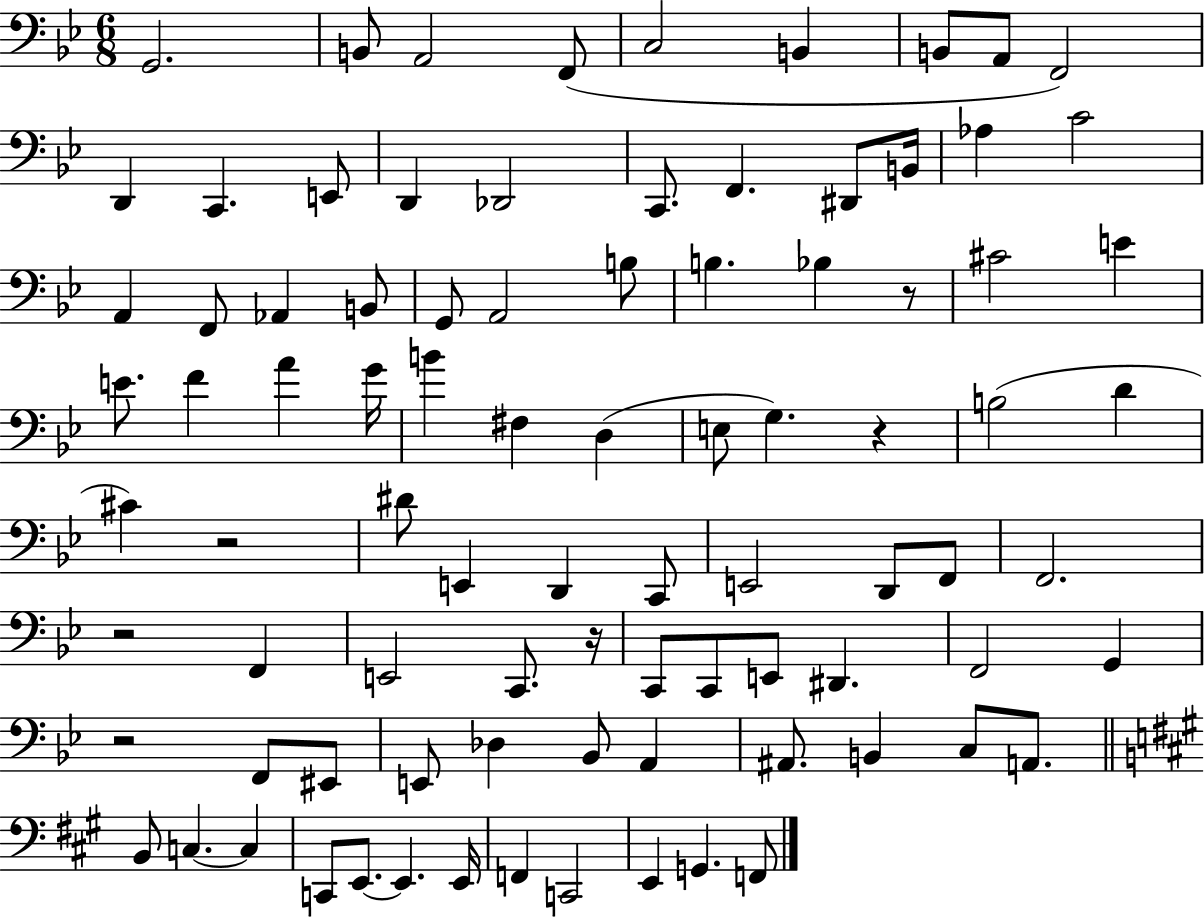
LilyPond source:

{
  \clef bass
  \numericTimeSignature
  \time 6/8
  \key bes \major
  g,2. | b,8 a,2 f,8( | c2 b,4 | b,8 a,8 f,2) | \break d,4 c,4. e,8 | d,4 des,2 | c,8. f,4. dis,8 b,16 | aes4 c'2 | \break a,4 f,8 aes,4 b,8 | g,8 a,2 b8 | b4. bes4 r8 | cis'2 e'4 | \break e'8. f'4 a'4 g'16 | b'4 fis4 d4( | e8 g4.) r4 | b2( d'4 | \break cis'4) r2 | dis'8 e,4 d,4 c,8 | e,2 d,8 f,8 | f,2. | \break r2 f,4 | e,2 c,8. r16 | c,8 c,8 e,8 dis,4. | f,2 g,4 | \break r2 f,8 eis,8 | e,8 des4 bes,8 a,4 | ais,8. b,4 c8 a,8. | \bar "||" \break \key a \major b,8 c4.~ c4 | c,8 e,8.~ e,4. e,16 | f,4 c,2 | e,4 g,4. f,8 | \break \bar "|."
}